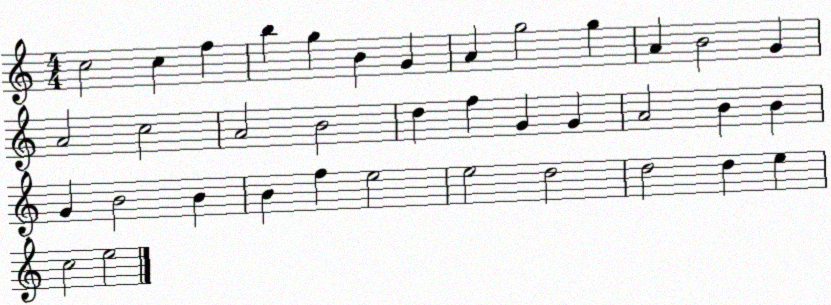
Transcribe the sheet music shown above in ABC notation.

X:1
T:
M:4/4
L:1/8
K:C
c4 c2 f2 | b2 g2 B2 G2 | A2 g4 g2 | A2 B4 G2 |
A4 c4 | A4 B4 | d2 f2 G2 G2 | A4 B2 B2 |
G2 B4 B2 | B2 f2 e4 | e4 d4 | d4 d2 e2 |
c4 e4 |]